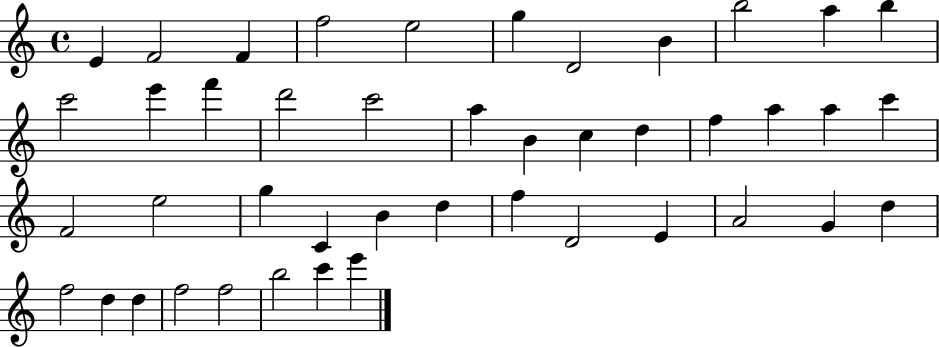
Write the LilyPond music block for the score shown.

{
  \clef treble
  \time 4/4
  \defaultTimeSignature
  \key c \major
  e'4 f'2 f'4 | f''2 e''2 | g''4 d'2 b'4 | b''2 a''4 b''4 | \break c'''2 e'''4 f'''4 | d'''2 c'''2 | a''4 b'4 c''4 d''4 | f''4 a''4 a''4 c'''4 | \break f'2 e''2 | g''4 c'4 b'4 d''4 | f''4 d'2 e'4 | a'2 g'4 d''4 | \break f''2 d''4 d''4 | f''2 f''2 | b''2 c'''4 e'''4 | \bar "|."
}